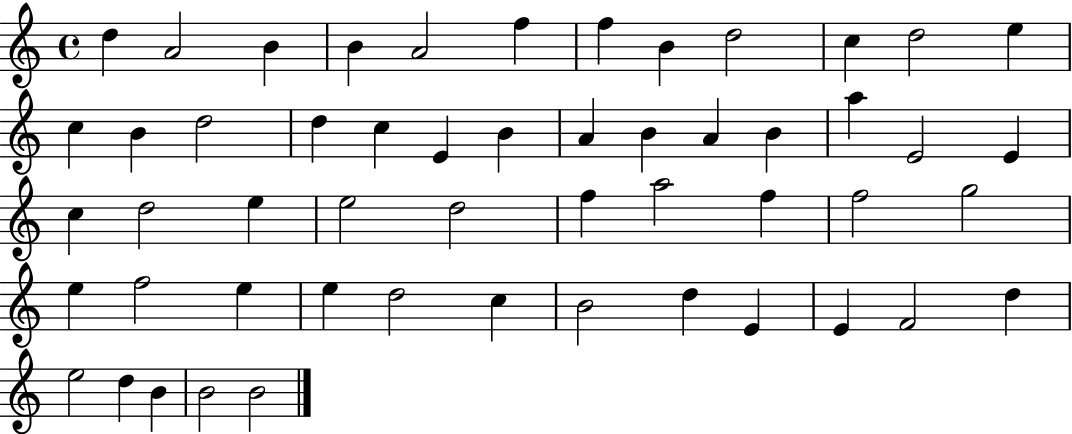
D5/q A4/h B4/q B4/q A4/h F5/q F5/q B4/q D5/h C5/q D5/h E5/q C5/q B4/q D5/h D5/q C5/q E4/q B4/q A4/q B4/q A4/q B4/q A5/q E4/h E4/q C5/q D5/h E5/q E5/h D5/h F5/q A5/h F5/q F5/h G5/h E5/q F5/h E5/q E5/q D5/h C5/q B4/h D5/q E4/q E4/q F4/h D5/q E5/h D5/q B4/q B4/h B4/h